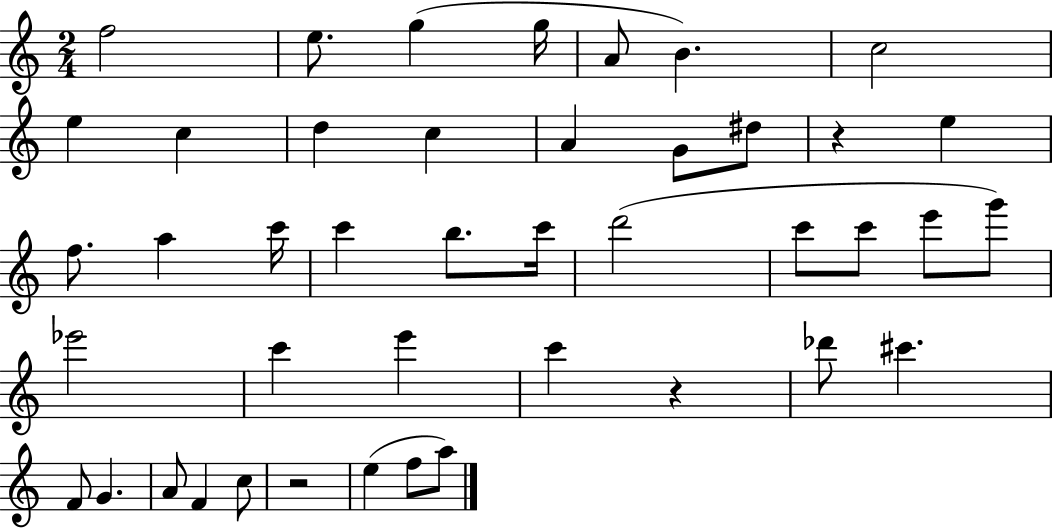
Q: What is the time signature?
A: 2/4